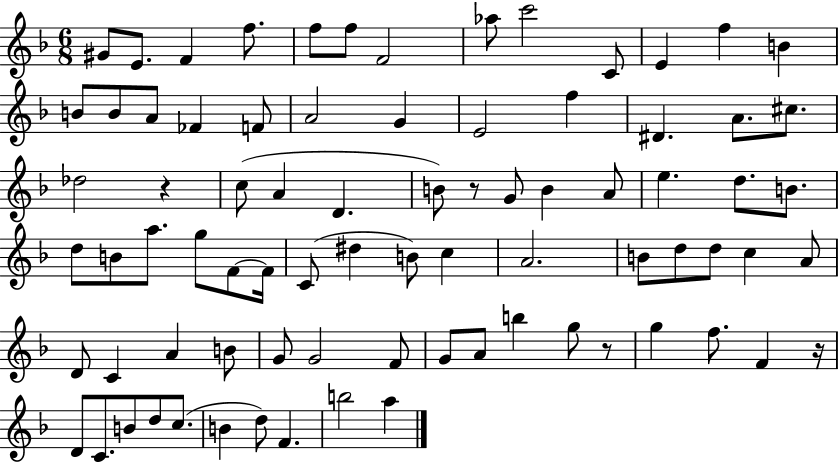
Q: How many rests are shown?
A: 4